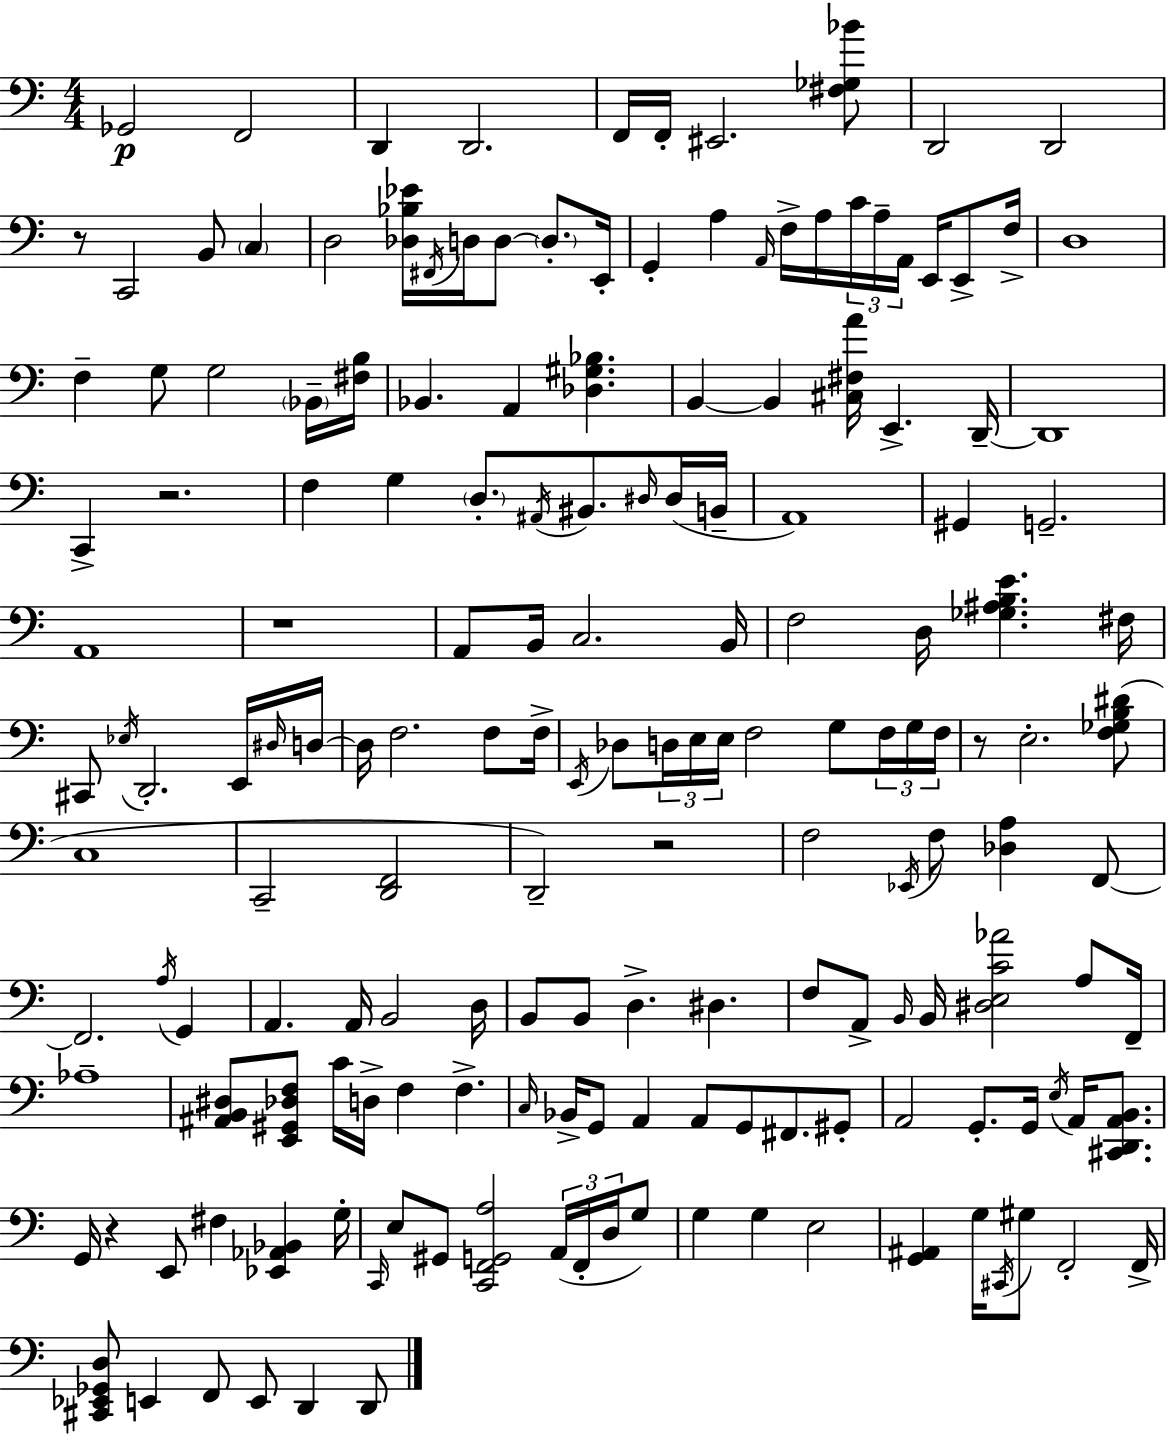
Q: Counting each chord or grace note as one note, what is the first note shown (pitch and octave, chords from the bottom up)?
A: Gb2